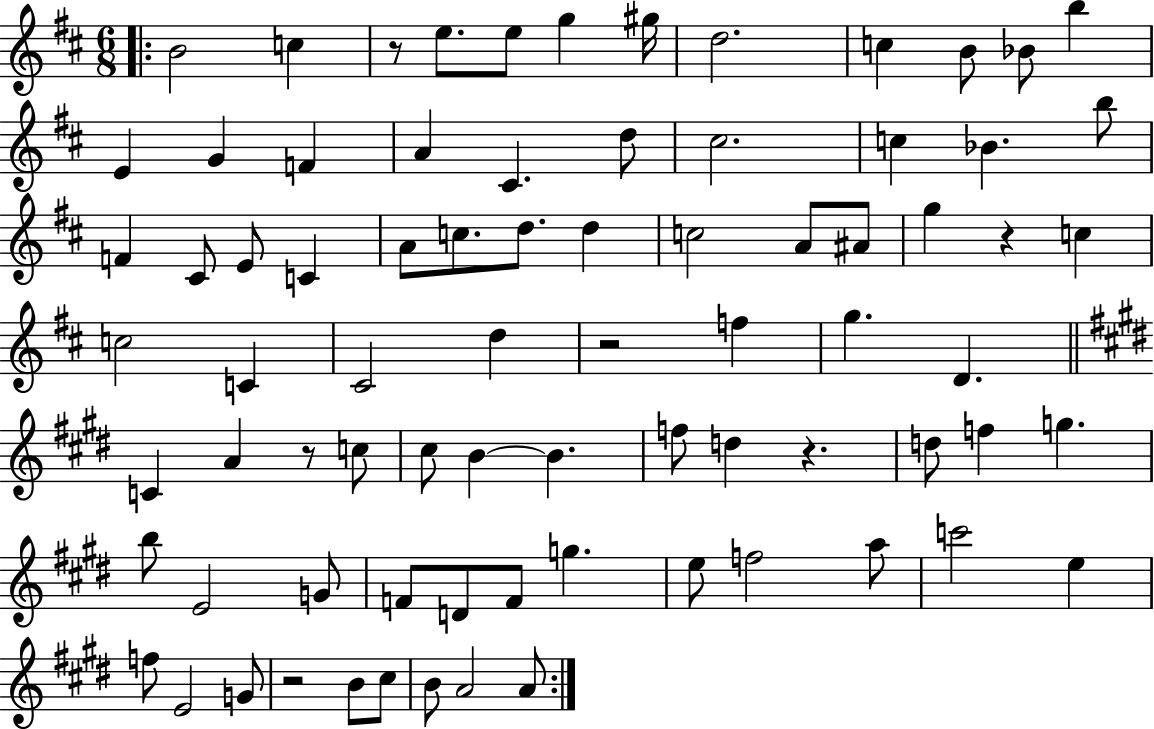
B4/h C5/q R/e E5/e. E5/e G5/q G#5/s D5/h. C5/q B4/e Bb4/e B5/q E4/q G4/q F4/q A4/q C#4/q. D5/e C#5/h. C5/q Bb4/q. B5/e F4/q C#4/e E4/e C4/q A4/e C5/e. D5/e. D5/q C5/h A4/e A#4/e G5/q R/q C5/q C5/h C4/q C#4/h D5/q R/h F5/q G5/q. D4/q. C4/q A4/q R/e C5/e C#5/e B4/q B4/q. F5/e D5/q R/q. D5/e F5/q G5/q. B5/e E4/h G4/e F4/e D4/e F4/e G5/q. E5/e F5/h A5/e C6/h E5/q F5/e E4/h G4/e R/h B4/e C#5/e B4/e A4/h A4/e